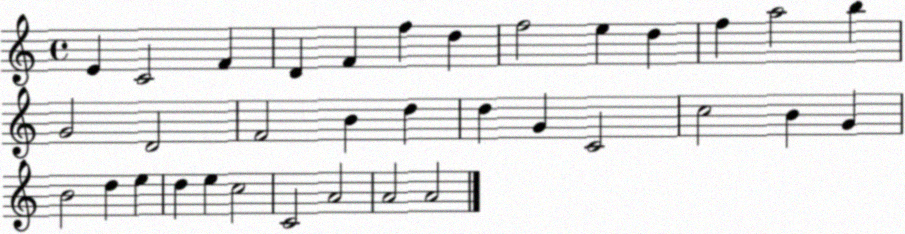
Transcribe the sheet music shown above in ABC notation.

X:1
T:
M:C
L:1/8
K:C
E2 C4 F2 | D2 F2 f2 d2 | f4 e2 d2 | f2 a4 b2 |
G4 D4 | F4 B2 d2 | d2 G2 C4 | c4 B2 G2 |
B4 d2 e2 | d2 e2 c4 | C4 A4 | A4 A4 |]